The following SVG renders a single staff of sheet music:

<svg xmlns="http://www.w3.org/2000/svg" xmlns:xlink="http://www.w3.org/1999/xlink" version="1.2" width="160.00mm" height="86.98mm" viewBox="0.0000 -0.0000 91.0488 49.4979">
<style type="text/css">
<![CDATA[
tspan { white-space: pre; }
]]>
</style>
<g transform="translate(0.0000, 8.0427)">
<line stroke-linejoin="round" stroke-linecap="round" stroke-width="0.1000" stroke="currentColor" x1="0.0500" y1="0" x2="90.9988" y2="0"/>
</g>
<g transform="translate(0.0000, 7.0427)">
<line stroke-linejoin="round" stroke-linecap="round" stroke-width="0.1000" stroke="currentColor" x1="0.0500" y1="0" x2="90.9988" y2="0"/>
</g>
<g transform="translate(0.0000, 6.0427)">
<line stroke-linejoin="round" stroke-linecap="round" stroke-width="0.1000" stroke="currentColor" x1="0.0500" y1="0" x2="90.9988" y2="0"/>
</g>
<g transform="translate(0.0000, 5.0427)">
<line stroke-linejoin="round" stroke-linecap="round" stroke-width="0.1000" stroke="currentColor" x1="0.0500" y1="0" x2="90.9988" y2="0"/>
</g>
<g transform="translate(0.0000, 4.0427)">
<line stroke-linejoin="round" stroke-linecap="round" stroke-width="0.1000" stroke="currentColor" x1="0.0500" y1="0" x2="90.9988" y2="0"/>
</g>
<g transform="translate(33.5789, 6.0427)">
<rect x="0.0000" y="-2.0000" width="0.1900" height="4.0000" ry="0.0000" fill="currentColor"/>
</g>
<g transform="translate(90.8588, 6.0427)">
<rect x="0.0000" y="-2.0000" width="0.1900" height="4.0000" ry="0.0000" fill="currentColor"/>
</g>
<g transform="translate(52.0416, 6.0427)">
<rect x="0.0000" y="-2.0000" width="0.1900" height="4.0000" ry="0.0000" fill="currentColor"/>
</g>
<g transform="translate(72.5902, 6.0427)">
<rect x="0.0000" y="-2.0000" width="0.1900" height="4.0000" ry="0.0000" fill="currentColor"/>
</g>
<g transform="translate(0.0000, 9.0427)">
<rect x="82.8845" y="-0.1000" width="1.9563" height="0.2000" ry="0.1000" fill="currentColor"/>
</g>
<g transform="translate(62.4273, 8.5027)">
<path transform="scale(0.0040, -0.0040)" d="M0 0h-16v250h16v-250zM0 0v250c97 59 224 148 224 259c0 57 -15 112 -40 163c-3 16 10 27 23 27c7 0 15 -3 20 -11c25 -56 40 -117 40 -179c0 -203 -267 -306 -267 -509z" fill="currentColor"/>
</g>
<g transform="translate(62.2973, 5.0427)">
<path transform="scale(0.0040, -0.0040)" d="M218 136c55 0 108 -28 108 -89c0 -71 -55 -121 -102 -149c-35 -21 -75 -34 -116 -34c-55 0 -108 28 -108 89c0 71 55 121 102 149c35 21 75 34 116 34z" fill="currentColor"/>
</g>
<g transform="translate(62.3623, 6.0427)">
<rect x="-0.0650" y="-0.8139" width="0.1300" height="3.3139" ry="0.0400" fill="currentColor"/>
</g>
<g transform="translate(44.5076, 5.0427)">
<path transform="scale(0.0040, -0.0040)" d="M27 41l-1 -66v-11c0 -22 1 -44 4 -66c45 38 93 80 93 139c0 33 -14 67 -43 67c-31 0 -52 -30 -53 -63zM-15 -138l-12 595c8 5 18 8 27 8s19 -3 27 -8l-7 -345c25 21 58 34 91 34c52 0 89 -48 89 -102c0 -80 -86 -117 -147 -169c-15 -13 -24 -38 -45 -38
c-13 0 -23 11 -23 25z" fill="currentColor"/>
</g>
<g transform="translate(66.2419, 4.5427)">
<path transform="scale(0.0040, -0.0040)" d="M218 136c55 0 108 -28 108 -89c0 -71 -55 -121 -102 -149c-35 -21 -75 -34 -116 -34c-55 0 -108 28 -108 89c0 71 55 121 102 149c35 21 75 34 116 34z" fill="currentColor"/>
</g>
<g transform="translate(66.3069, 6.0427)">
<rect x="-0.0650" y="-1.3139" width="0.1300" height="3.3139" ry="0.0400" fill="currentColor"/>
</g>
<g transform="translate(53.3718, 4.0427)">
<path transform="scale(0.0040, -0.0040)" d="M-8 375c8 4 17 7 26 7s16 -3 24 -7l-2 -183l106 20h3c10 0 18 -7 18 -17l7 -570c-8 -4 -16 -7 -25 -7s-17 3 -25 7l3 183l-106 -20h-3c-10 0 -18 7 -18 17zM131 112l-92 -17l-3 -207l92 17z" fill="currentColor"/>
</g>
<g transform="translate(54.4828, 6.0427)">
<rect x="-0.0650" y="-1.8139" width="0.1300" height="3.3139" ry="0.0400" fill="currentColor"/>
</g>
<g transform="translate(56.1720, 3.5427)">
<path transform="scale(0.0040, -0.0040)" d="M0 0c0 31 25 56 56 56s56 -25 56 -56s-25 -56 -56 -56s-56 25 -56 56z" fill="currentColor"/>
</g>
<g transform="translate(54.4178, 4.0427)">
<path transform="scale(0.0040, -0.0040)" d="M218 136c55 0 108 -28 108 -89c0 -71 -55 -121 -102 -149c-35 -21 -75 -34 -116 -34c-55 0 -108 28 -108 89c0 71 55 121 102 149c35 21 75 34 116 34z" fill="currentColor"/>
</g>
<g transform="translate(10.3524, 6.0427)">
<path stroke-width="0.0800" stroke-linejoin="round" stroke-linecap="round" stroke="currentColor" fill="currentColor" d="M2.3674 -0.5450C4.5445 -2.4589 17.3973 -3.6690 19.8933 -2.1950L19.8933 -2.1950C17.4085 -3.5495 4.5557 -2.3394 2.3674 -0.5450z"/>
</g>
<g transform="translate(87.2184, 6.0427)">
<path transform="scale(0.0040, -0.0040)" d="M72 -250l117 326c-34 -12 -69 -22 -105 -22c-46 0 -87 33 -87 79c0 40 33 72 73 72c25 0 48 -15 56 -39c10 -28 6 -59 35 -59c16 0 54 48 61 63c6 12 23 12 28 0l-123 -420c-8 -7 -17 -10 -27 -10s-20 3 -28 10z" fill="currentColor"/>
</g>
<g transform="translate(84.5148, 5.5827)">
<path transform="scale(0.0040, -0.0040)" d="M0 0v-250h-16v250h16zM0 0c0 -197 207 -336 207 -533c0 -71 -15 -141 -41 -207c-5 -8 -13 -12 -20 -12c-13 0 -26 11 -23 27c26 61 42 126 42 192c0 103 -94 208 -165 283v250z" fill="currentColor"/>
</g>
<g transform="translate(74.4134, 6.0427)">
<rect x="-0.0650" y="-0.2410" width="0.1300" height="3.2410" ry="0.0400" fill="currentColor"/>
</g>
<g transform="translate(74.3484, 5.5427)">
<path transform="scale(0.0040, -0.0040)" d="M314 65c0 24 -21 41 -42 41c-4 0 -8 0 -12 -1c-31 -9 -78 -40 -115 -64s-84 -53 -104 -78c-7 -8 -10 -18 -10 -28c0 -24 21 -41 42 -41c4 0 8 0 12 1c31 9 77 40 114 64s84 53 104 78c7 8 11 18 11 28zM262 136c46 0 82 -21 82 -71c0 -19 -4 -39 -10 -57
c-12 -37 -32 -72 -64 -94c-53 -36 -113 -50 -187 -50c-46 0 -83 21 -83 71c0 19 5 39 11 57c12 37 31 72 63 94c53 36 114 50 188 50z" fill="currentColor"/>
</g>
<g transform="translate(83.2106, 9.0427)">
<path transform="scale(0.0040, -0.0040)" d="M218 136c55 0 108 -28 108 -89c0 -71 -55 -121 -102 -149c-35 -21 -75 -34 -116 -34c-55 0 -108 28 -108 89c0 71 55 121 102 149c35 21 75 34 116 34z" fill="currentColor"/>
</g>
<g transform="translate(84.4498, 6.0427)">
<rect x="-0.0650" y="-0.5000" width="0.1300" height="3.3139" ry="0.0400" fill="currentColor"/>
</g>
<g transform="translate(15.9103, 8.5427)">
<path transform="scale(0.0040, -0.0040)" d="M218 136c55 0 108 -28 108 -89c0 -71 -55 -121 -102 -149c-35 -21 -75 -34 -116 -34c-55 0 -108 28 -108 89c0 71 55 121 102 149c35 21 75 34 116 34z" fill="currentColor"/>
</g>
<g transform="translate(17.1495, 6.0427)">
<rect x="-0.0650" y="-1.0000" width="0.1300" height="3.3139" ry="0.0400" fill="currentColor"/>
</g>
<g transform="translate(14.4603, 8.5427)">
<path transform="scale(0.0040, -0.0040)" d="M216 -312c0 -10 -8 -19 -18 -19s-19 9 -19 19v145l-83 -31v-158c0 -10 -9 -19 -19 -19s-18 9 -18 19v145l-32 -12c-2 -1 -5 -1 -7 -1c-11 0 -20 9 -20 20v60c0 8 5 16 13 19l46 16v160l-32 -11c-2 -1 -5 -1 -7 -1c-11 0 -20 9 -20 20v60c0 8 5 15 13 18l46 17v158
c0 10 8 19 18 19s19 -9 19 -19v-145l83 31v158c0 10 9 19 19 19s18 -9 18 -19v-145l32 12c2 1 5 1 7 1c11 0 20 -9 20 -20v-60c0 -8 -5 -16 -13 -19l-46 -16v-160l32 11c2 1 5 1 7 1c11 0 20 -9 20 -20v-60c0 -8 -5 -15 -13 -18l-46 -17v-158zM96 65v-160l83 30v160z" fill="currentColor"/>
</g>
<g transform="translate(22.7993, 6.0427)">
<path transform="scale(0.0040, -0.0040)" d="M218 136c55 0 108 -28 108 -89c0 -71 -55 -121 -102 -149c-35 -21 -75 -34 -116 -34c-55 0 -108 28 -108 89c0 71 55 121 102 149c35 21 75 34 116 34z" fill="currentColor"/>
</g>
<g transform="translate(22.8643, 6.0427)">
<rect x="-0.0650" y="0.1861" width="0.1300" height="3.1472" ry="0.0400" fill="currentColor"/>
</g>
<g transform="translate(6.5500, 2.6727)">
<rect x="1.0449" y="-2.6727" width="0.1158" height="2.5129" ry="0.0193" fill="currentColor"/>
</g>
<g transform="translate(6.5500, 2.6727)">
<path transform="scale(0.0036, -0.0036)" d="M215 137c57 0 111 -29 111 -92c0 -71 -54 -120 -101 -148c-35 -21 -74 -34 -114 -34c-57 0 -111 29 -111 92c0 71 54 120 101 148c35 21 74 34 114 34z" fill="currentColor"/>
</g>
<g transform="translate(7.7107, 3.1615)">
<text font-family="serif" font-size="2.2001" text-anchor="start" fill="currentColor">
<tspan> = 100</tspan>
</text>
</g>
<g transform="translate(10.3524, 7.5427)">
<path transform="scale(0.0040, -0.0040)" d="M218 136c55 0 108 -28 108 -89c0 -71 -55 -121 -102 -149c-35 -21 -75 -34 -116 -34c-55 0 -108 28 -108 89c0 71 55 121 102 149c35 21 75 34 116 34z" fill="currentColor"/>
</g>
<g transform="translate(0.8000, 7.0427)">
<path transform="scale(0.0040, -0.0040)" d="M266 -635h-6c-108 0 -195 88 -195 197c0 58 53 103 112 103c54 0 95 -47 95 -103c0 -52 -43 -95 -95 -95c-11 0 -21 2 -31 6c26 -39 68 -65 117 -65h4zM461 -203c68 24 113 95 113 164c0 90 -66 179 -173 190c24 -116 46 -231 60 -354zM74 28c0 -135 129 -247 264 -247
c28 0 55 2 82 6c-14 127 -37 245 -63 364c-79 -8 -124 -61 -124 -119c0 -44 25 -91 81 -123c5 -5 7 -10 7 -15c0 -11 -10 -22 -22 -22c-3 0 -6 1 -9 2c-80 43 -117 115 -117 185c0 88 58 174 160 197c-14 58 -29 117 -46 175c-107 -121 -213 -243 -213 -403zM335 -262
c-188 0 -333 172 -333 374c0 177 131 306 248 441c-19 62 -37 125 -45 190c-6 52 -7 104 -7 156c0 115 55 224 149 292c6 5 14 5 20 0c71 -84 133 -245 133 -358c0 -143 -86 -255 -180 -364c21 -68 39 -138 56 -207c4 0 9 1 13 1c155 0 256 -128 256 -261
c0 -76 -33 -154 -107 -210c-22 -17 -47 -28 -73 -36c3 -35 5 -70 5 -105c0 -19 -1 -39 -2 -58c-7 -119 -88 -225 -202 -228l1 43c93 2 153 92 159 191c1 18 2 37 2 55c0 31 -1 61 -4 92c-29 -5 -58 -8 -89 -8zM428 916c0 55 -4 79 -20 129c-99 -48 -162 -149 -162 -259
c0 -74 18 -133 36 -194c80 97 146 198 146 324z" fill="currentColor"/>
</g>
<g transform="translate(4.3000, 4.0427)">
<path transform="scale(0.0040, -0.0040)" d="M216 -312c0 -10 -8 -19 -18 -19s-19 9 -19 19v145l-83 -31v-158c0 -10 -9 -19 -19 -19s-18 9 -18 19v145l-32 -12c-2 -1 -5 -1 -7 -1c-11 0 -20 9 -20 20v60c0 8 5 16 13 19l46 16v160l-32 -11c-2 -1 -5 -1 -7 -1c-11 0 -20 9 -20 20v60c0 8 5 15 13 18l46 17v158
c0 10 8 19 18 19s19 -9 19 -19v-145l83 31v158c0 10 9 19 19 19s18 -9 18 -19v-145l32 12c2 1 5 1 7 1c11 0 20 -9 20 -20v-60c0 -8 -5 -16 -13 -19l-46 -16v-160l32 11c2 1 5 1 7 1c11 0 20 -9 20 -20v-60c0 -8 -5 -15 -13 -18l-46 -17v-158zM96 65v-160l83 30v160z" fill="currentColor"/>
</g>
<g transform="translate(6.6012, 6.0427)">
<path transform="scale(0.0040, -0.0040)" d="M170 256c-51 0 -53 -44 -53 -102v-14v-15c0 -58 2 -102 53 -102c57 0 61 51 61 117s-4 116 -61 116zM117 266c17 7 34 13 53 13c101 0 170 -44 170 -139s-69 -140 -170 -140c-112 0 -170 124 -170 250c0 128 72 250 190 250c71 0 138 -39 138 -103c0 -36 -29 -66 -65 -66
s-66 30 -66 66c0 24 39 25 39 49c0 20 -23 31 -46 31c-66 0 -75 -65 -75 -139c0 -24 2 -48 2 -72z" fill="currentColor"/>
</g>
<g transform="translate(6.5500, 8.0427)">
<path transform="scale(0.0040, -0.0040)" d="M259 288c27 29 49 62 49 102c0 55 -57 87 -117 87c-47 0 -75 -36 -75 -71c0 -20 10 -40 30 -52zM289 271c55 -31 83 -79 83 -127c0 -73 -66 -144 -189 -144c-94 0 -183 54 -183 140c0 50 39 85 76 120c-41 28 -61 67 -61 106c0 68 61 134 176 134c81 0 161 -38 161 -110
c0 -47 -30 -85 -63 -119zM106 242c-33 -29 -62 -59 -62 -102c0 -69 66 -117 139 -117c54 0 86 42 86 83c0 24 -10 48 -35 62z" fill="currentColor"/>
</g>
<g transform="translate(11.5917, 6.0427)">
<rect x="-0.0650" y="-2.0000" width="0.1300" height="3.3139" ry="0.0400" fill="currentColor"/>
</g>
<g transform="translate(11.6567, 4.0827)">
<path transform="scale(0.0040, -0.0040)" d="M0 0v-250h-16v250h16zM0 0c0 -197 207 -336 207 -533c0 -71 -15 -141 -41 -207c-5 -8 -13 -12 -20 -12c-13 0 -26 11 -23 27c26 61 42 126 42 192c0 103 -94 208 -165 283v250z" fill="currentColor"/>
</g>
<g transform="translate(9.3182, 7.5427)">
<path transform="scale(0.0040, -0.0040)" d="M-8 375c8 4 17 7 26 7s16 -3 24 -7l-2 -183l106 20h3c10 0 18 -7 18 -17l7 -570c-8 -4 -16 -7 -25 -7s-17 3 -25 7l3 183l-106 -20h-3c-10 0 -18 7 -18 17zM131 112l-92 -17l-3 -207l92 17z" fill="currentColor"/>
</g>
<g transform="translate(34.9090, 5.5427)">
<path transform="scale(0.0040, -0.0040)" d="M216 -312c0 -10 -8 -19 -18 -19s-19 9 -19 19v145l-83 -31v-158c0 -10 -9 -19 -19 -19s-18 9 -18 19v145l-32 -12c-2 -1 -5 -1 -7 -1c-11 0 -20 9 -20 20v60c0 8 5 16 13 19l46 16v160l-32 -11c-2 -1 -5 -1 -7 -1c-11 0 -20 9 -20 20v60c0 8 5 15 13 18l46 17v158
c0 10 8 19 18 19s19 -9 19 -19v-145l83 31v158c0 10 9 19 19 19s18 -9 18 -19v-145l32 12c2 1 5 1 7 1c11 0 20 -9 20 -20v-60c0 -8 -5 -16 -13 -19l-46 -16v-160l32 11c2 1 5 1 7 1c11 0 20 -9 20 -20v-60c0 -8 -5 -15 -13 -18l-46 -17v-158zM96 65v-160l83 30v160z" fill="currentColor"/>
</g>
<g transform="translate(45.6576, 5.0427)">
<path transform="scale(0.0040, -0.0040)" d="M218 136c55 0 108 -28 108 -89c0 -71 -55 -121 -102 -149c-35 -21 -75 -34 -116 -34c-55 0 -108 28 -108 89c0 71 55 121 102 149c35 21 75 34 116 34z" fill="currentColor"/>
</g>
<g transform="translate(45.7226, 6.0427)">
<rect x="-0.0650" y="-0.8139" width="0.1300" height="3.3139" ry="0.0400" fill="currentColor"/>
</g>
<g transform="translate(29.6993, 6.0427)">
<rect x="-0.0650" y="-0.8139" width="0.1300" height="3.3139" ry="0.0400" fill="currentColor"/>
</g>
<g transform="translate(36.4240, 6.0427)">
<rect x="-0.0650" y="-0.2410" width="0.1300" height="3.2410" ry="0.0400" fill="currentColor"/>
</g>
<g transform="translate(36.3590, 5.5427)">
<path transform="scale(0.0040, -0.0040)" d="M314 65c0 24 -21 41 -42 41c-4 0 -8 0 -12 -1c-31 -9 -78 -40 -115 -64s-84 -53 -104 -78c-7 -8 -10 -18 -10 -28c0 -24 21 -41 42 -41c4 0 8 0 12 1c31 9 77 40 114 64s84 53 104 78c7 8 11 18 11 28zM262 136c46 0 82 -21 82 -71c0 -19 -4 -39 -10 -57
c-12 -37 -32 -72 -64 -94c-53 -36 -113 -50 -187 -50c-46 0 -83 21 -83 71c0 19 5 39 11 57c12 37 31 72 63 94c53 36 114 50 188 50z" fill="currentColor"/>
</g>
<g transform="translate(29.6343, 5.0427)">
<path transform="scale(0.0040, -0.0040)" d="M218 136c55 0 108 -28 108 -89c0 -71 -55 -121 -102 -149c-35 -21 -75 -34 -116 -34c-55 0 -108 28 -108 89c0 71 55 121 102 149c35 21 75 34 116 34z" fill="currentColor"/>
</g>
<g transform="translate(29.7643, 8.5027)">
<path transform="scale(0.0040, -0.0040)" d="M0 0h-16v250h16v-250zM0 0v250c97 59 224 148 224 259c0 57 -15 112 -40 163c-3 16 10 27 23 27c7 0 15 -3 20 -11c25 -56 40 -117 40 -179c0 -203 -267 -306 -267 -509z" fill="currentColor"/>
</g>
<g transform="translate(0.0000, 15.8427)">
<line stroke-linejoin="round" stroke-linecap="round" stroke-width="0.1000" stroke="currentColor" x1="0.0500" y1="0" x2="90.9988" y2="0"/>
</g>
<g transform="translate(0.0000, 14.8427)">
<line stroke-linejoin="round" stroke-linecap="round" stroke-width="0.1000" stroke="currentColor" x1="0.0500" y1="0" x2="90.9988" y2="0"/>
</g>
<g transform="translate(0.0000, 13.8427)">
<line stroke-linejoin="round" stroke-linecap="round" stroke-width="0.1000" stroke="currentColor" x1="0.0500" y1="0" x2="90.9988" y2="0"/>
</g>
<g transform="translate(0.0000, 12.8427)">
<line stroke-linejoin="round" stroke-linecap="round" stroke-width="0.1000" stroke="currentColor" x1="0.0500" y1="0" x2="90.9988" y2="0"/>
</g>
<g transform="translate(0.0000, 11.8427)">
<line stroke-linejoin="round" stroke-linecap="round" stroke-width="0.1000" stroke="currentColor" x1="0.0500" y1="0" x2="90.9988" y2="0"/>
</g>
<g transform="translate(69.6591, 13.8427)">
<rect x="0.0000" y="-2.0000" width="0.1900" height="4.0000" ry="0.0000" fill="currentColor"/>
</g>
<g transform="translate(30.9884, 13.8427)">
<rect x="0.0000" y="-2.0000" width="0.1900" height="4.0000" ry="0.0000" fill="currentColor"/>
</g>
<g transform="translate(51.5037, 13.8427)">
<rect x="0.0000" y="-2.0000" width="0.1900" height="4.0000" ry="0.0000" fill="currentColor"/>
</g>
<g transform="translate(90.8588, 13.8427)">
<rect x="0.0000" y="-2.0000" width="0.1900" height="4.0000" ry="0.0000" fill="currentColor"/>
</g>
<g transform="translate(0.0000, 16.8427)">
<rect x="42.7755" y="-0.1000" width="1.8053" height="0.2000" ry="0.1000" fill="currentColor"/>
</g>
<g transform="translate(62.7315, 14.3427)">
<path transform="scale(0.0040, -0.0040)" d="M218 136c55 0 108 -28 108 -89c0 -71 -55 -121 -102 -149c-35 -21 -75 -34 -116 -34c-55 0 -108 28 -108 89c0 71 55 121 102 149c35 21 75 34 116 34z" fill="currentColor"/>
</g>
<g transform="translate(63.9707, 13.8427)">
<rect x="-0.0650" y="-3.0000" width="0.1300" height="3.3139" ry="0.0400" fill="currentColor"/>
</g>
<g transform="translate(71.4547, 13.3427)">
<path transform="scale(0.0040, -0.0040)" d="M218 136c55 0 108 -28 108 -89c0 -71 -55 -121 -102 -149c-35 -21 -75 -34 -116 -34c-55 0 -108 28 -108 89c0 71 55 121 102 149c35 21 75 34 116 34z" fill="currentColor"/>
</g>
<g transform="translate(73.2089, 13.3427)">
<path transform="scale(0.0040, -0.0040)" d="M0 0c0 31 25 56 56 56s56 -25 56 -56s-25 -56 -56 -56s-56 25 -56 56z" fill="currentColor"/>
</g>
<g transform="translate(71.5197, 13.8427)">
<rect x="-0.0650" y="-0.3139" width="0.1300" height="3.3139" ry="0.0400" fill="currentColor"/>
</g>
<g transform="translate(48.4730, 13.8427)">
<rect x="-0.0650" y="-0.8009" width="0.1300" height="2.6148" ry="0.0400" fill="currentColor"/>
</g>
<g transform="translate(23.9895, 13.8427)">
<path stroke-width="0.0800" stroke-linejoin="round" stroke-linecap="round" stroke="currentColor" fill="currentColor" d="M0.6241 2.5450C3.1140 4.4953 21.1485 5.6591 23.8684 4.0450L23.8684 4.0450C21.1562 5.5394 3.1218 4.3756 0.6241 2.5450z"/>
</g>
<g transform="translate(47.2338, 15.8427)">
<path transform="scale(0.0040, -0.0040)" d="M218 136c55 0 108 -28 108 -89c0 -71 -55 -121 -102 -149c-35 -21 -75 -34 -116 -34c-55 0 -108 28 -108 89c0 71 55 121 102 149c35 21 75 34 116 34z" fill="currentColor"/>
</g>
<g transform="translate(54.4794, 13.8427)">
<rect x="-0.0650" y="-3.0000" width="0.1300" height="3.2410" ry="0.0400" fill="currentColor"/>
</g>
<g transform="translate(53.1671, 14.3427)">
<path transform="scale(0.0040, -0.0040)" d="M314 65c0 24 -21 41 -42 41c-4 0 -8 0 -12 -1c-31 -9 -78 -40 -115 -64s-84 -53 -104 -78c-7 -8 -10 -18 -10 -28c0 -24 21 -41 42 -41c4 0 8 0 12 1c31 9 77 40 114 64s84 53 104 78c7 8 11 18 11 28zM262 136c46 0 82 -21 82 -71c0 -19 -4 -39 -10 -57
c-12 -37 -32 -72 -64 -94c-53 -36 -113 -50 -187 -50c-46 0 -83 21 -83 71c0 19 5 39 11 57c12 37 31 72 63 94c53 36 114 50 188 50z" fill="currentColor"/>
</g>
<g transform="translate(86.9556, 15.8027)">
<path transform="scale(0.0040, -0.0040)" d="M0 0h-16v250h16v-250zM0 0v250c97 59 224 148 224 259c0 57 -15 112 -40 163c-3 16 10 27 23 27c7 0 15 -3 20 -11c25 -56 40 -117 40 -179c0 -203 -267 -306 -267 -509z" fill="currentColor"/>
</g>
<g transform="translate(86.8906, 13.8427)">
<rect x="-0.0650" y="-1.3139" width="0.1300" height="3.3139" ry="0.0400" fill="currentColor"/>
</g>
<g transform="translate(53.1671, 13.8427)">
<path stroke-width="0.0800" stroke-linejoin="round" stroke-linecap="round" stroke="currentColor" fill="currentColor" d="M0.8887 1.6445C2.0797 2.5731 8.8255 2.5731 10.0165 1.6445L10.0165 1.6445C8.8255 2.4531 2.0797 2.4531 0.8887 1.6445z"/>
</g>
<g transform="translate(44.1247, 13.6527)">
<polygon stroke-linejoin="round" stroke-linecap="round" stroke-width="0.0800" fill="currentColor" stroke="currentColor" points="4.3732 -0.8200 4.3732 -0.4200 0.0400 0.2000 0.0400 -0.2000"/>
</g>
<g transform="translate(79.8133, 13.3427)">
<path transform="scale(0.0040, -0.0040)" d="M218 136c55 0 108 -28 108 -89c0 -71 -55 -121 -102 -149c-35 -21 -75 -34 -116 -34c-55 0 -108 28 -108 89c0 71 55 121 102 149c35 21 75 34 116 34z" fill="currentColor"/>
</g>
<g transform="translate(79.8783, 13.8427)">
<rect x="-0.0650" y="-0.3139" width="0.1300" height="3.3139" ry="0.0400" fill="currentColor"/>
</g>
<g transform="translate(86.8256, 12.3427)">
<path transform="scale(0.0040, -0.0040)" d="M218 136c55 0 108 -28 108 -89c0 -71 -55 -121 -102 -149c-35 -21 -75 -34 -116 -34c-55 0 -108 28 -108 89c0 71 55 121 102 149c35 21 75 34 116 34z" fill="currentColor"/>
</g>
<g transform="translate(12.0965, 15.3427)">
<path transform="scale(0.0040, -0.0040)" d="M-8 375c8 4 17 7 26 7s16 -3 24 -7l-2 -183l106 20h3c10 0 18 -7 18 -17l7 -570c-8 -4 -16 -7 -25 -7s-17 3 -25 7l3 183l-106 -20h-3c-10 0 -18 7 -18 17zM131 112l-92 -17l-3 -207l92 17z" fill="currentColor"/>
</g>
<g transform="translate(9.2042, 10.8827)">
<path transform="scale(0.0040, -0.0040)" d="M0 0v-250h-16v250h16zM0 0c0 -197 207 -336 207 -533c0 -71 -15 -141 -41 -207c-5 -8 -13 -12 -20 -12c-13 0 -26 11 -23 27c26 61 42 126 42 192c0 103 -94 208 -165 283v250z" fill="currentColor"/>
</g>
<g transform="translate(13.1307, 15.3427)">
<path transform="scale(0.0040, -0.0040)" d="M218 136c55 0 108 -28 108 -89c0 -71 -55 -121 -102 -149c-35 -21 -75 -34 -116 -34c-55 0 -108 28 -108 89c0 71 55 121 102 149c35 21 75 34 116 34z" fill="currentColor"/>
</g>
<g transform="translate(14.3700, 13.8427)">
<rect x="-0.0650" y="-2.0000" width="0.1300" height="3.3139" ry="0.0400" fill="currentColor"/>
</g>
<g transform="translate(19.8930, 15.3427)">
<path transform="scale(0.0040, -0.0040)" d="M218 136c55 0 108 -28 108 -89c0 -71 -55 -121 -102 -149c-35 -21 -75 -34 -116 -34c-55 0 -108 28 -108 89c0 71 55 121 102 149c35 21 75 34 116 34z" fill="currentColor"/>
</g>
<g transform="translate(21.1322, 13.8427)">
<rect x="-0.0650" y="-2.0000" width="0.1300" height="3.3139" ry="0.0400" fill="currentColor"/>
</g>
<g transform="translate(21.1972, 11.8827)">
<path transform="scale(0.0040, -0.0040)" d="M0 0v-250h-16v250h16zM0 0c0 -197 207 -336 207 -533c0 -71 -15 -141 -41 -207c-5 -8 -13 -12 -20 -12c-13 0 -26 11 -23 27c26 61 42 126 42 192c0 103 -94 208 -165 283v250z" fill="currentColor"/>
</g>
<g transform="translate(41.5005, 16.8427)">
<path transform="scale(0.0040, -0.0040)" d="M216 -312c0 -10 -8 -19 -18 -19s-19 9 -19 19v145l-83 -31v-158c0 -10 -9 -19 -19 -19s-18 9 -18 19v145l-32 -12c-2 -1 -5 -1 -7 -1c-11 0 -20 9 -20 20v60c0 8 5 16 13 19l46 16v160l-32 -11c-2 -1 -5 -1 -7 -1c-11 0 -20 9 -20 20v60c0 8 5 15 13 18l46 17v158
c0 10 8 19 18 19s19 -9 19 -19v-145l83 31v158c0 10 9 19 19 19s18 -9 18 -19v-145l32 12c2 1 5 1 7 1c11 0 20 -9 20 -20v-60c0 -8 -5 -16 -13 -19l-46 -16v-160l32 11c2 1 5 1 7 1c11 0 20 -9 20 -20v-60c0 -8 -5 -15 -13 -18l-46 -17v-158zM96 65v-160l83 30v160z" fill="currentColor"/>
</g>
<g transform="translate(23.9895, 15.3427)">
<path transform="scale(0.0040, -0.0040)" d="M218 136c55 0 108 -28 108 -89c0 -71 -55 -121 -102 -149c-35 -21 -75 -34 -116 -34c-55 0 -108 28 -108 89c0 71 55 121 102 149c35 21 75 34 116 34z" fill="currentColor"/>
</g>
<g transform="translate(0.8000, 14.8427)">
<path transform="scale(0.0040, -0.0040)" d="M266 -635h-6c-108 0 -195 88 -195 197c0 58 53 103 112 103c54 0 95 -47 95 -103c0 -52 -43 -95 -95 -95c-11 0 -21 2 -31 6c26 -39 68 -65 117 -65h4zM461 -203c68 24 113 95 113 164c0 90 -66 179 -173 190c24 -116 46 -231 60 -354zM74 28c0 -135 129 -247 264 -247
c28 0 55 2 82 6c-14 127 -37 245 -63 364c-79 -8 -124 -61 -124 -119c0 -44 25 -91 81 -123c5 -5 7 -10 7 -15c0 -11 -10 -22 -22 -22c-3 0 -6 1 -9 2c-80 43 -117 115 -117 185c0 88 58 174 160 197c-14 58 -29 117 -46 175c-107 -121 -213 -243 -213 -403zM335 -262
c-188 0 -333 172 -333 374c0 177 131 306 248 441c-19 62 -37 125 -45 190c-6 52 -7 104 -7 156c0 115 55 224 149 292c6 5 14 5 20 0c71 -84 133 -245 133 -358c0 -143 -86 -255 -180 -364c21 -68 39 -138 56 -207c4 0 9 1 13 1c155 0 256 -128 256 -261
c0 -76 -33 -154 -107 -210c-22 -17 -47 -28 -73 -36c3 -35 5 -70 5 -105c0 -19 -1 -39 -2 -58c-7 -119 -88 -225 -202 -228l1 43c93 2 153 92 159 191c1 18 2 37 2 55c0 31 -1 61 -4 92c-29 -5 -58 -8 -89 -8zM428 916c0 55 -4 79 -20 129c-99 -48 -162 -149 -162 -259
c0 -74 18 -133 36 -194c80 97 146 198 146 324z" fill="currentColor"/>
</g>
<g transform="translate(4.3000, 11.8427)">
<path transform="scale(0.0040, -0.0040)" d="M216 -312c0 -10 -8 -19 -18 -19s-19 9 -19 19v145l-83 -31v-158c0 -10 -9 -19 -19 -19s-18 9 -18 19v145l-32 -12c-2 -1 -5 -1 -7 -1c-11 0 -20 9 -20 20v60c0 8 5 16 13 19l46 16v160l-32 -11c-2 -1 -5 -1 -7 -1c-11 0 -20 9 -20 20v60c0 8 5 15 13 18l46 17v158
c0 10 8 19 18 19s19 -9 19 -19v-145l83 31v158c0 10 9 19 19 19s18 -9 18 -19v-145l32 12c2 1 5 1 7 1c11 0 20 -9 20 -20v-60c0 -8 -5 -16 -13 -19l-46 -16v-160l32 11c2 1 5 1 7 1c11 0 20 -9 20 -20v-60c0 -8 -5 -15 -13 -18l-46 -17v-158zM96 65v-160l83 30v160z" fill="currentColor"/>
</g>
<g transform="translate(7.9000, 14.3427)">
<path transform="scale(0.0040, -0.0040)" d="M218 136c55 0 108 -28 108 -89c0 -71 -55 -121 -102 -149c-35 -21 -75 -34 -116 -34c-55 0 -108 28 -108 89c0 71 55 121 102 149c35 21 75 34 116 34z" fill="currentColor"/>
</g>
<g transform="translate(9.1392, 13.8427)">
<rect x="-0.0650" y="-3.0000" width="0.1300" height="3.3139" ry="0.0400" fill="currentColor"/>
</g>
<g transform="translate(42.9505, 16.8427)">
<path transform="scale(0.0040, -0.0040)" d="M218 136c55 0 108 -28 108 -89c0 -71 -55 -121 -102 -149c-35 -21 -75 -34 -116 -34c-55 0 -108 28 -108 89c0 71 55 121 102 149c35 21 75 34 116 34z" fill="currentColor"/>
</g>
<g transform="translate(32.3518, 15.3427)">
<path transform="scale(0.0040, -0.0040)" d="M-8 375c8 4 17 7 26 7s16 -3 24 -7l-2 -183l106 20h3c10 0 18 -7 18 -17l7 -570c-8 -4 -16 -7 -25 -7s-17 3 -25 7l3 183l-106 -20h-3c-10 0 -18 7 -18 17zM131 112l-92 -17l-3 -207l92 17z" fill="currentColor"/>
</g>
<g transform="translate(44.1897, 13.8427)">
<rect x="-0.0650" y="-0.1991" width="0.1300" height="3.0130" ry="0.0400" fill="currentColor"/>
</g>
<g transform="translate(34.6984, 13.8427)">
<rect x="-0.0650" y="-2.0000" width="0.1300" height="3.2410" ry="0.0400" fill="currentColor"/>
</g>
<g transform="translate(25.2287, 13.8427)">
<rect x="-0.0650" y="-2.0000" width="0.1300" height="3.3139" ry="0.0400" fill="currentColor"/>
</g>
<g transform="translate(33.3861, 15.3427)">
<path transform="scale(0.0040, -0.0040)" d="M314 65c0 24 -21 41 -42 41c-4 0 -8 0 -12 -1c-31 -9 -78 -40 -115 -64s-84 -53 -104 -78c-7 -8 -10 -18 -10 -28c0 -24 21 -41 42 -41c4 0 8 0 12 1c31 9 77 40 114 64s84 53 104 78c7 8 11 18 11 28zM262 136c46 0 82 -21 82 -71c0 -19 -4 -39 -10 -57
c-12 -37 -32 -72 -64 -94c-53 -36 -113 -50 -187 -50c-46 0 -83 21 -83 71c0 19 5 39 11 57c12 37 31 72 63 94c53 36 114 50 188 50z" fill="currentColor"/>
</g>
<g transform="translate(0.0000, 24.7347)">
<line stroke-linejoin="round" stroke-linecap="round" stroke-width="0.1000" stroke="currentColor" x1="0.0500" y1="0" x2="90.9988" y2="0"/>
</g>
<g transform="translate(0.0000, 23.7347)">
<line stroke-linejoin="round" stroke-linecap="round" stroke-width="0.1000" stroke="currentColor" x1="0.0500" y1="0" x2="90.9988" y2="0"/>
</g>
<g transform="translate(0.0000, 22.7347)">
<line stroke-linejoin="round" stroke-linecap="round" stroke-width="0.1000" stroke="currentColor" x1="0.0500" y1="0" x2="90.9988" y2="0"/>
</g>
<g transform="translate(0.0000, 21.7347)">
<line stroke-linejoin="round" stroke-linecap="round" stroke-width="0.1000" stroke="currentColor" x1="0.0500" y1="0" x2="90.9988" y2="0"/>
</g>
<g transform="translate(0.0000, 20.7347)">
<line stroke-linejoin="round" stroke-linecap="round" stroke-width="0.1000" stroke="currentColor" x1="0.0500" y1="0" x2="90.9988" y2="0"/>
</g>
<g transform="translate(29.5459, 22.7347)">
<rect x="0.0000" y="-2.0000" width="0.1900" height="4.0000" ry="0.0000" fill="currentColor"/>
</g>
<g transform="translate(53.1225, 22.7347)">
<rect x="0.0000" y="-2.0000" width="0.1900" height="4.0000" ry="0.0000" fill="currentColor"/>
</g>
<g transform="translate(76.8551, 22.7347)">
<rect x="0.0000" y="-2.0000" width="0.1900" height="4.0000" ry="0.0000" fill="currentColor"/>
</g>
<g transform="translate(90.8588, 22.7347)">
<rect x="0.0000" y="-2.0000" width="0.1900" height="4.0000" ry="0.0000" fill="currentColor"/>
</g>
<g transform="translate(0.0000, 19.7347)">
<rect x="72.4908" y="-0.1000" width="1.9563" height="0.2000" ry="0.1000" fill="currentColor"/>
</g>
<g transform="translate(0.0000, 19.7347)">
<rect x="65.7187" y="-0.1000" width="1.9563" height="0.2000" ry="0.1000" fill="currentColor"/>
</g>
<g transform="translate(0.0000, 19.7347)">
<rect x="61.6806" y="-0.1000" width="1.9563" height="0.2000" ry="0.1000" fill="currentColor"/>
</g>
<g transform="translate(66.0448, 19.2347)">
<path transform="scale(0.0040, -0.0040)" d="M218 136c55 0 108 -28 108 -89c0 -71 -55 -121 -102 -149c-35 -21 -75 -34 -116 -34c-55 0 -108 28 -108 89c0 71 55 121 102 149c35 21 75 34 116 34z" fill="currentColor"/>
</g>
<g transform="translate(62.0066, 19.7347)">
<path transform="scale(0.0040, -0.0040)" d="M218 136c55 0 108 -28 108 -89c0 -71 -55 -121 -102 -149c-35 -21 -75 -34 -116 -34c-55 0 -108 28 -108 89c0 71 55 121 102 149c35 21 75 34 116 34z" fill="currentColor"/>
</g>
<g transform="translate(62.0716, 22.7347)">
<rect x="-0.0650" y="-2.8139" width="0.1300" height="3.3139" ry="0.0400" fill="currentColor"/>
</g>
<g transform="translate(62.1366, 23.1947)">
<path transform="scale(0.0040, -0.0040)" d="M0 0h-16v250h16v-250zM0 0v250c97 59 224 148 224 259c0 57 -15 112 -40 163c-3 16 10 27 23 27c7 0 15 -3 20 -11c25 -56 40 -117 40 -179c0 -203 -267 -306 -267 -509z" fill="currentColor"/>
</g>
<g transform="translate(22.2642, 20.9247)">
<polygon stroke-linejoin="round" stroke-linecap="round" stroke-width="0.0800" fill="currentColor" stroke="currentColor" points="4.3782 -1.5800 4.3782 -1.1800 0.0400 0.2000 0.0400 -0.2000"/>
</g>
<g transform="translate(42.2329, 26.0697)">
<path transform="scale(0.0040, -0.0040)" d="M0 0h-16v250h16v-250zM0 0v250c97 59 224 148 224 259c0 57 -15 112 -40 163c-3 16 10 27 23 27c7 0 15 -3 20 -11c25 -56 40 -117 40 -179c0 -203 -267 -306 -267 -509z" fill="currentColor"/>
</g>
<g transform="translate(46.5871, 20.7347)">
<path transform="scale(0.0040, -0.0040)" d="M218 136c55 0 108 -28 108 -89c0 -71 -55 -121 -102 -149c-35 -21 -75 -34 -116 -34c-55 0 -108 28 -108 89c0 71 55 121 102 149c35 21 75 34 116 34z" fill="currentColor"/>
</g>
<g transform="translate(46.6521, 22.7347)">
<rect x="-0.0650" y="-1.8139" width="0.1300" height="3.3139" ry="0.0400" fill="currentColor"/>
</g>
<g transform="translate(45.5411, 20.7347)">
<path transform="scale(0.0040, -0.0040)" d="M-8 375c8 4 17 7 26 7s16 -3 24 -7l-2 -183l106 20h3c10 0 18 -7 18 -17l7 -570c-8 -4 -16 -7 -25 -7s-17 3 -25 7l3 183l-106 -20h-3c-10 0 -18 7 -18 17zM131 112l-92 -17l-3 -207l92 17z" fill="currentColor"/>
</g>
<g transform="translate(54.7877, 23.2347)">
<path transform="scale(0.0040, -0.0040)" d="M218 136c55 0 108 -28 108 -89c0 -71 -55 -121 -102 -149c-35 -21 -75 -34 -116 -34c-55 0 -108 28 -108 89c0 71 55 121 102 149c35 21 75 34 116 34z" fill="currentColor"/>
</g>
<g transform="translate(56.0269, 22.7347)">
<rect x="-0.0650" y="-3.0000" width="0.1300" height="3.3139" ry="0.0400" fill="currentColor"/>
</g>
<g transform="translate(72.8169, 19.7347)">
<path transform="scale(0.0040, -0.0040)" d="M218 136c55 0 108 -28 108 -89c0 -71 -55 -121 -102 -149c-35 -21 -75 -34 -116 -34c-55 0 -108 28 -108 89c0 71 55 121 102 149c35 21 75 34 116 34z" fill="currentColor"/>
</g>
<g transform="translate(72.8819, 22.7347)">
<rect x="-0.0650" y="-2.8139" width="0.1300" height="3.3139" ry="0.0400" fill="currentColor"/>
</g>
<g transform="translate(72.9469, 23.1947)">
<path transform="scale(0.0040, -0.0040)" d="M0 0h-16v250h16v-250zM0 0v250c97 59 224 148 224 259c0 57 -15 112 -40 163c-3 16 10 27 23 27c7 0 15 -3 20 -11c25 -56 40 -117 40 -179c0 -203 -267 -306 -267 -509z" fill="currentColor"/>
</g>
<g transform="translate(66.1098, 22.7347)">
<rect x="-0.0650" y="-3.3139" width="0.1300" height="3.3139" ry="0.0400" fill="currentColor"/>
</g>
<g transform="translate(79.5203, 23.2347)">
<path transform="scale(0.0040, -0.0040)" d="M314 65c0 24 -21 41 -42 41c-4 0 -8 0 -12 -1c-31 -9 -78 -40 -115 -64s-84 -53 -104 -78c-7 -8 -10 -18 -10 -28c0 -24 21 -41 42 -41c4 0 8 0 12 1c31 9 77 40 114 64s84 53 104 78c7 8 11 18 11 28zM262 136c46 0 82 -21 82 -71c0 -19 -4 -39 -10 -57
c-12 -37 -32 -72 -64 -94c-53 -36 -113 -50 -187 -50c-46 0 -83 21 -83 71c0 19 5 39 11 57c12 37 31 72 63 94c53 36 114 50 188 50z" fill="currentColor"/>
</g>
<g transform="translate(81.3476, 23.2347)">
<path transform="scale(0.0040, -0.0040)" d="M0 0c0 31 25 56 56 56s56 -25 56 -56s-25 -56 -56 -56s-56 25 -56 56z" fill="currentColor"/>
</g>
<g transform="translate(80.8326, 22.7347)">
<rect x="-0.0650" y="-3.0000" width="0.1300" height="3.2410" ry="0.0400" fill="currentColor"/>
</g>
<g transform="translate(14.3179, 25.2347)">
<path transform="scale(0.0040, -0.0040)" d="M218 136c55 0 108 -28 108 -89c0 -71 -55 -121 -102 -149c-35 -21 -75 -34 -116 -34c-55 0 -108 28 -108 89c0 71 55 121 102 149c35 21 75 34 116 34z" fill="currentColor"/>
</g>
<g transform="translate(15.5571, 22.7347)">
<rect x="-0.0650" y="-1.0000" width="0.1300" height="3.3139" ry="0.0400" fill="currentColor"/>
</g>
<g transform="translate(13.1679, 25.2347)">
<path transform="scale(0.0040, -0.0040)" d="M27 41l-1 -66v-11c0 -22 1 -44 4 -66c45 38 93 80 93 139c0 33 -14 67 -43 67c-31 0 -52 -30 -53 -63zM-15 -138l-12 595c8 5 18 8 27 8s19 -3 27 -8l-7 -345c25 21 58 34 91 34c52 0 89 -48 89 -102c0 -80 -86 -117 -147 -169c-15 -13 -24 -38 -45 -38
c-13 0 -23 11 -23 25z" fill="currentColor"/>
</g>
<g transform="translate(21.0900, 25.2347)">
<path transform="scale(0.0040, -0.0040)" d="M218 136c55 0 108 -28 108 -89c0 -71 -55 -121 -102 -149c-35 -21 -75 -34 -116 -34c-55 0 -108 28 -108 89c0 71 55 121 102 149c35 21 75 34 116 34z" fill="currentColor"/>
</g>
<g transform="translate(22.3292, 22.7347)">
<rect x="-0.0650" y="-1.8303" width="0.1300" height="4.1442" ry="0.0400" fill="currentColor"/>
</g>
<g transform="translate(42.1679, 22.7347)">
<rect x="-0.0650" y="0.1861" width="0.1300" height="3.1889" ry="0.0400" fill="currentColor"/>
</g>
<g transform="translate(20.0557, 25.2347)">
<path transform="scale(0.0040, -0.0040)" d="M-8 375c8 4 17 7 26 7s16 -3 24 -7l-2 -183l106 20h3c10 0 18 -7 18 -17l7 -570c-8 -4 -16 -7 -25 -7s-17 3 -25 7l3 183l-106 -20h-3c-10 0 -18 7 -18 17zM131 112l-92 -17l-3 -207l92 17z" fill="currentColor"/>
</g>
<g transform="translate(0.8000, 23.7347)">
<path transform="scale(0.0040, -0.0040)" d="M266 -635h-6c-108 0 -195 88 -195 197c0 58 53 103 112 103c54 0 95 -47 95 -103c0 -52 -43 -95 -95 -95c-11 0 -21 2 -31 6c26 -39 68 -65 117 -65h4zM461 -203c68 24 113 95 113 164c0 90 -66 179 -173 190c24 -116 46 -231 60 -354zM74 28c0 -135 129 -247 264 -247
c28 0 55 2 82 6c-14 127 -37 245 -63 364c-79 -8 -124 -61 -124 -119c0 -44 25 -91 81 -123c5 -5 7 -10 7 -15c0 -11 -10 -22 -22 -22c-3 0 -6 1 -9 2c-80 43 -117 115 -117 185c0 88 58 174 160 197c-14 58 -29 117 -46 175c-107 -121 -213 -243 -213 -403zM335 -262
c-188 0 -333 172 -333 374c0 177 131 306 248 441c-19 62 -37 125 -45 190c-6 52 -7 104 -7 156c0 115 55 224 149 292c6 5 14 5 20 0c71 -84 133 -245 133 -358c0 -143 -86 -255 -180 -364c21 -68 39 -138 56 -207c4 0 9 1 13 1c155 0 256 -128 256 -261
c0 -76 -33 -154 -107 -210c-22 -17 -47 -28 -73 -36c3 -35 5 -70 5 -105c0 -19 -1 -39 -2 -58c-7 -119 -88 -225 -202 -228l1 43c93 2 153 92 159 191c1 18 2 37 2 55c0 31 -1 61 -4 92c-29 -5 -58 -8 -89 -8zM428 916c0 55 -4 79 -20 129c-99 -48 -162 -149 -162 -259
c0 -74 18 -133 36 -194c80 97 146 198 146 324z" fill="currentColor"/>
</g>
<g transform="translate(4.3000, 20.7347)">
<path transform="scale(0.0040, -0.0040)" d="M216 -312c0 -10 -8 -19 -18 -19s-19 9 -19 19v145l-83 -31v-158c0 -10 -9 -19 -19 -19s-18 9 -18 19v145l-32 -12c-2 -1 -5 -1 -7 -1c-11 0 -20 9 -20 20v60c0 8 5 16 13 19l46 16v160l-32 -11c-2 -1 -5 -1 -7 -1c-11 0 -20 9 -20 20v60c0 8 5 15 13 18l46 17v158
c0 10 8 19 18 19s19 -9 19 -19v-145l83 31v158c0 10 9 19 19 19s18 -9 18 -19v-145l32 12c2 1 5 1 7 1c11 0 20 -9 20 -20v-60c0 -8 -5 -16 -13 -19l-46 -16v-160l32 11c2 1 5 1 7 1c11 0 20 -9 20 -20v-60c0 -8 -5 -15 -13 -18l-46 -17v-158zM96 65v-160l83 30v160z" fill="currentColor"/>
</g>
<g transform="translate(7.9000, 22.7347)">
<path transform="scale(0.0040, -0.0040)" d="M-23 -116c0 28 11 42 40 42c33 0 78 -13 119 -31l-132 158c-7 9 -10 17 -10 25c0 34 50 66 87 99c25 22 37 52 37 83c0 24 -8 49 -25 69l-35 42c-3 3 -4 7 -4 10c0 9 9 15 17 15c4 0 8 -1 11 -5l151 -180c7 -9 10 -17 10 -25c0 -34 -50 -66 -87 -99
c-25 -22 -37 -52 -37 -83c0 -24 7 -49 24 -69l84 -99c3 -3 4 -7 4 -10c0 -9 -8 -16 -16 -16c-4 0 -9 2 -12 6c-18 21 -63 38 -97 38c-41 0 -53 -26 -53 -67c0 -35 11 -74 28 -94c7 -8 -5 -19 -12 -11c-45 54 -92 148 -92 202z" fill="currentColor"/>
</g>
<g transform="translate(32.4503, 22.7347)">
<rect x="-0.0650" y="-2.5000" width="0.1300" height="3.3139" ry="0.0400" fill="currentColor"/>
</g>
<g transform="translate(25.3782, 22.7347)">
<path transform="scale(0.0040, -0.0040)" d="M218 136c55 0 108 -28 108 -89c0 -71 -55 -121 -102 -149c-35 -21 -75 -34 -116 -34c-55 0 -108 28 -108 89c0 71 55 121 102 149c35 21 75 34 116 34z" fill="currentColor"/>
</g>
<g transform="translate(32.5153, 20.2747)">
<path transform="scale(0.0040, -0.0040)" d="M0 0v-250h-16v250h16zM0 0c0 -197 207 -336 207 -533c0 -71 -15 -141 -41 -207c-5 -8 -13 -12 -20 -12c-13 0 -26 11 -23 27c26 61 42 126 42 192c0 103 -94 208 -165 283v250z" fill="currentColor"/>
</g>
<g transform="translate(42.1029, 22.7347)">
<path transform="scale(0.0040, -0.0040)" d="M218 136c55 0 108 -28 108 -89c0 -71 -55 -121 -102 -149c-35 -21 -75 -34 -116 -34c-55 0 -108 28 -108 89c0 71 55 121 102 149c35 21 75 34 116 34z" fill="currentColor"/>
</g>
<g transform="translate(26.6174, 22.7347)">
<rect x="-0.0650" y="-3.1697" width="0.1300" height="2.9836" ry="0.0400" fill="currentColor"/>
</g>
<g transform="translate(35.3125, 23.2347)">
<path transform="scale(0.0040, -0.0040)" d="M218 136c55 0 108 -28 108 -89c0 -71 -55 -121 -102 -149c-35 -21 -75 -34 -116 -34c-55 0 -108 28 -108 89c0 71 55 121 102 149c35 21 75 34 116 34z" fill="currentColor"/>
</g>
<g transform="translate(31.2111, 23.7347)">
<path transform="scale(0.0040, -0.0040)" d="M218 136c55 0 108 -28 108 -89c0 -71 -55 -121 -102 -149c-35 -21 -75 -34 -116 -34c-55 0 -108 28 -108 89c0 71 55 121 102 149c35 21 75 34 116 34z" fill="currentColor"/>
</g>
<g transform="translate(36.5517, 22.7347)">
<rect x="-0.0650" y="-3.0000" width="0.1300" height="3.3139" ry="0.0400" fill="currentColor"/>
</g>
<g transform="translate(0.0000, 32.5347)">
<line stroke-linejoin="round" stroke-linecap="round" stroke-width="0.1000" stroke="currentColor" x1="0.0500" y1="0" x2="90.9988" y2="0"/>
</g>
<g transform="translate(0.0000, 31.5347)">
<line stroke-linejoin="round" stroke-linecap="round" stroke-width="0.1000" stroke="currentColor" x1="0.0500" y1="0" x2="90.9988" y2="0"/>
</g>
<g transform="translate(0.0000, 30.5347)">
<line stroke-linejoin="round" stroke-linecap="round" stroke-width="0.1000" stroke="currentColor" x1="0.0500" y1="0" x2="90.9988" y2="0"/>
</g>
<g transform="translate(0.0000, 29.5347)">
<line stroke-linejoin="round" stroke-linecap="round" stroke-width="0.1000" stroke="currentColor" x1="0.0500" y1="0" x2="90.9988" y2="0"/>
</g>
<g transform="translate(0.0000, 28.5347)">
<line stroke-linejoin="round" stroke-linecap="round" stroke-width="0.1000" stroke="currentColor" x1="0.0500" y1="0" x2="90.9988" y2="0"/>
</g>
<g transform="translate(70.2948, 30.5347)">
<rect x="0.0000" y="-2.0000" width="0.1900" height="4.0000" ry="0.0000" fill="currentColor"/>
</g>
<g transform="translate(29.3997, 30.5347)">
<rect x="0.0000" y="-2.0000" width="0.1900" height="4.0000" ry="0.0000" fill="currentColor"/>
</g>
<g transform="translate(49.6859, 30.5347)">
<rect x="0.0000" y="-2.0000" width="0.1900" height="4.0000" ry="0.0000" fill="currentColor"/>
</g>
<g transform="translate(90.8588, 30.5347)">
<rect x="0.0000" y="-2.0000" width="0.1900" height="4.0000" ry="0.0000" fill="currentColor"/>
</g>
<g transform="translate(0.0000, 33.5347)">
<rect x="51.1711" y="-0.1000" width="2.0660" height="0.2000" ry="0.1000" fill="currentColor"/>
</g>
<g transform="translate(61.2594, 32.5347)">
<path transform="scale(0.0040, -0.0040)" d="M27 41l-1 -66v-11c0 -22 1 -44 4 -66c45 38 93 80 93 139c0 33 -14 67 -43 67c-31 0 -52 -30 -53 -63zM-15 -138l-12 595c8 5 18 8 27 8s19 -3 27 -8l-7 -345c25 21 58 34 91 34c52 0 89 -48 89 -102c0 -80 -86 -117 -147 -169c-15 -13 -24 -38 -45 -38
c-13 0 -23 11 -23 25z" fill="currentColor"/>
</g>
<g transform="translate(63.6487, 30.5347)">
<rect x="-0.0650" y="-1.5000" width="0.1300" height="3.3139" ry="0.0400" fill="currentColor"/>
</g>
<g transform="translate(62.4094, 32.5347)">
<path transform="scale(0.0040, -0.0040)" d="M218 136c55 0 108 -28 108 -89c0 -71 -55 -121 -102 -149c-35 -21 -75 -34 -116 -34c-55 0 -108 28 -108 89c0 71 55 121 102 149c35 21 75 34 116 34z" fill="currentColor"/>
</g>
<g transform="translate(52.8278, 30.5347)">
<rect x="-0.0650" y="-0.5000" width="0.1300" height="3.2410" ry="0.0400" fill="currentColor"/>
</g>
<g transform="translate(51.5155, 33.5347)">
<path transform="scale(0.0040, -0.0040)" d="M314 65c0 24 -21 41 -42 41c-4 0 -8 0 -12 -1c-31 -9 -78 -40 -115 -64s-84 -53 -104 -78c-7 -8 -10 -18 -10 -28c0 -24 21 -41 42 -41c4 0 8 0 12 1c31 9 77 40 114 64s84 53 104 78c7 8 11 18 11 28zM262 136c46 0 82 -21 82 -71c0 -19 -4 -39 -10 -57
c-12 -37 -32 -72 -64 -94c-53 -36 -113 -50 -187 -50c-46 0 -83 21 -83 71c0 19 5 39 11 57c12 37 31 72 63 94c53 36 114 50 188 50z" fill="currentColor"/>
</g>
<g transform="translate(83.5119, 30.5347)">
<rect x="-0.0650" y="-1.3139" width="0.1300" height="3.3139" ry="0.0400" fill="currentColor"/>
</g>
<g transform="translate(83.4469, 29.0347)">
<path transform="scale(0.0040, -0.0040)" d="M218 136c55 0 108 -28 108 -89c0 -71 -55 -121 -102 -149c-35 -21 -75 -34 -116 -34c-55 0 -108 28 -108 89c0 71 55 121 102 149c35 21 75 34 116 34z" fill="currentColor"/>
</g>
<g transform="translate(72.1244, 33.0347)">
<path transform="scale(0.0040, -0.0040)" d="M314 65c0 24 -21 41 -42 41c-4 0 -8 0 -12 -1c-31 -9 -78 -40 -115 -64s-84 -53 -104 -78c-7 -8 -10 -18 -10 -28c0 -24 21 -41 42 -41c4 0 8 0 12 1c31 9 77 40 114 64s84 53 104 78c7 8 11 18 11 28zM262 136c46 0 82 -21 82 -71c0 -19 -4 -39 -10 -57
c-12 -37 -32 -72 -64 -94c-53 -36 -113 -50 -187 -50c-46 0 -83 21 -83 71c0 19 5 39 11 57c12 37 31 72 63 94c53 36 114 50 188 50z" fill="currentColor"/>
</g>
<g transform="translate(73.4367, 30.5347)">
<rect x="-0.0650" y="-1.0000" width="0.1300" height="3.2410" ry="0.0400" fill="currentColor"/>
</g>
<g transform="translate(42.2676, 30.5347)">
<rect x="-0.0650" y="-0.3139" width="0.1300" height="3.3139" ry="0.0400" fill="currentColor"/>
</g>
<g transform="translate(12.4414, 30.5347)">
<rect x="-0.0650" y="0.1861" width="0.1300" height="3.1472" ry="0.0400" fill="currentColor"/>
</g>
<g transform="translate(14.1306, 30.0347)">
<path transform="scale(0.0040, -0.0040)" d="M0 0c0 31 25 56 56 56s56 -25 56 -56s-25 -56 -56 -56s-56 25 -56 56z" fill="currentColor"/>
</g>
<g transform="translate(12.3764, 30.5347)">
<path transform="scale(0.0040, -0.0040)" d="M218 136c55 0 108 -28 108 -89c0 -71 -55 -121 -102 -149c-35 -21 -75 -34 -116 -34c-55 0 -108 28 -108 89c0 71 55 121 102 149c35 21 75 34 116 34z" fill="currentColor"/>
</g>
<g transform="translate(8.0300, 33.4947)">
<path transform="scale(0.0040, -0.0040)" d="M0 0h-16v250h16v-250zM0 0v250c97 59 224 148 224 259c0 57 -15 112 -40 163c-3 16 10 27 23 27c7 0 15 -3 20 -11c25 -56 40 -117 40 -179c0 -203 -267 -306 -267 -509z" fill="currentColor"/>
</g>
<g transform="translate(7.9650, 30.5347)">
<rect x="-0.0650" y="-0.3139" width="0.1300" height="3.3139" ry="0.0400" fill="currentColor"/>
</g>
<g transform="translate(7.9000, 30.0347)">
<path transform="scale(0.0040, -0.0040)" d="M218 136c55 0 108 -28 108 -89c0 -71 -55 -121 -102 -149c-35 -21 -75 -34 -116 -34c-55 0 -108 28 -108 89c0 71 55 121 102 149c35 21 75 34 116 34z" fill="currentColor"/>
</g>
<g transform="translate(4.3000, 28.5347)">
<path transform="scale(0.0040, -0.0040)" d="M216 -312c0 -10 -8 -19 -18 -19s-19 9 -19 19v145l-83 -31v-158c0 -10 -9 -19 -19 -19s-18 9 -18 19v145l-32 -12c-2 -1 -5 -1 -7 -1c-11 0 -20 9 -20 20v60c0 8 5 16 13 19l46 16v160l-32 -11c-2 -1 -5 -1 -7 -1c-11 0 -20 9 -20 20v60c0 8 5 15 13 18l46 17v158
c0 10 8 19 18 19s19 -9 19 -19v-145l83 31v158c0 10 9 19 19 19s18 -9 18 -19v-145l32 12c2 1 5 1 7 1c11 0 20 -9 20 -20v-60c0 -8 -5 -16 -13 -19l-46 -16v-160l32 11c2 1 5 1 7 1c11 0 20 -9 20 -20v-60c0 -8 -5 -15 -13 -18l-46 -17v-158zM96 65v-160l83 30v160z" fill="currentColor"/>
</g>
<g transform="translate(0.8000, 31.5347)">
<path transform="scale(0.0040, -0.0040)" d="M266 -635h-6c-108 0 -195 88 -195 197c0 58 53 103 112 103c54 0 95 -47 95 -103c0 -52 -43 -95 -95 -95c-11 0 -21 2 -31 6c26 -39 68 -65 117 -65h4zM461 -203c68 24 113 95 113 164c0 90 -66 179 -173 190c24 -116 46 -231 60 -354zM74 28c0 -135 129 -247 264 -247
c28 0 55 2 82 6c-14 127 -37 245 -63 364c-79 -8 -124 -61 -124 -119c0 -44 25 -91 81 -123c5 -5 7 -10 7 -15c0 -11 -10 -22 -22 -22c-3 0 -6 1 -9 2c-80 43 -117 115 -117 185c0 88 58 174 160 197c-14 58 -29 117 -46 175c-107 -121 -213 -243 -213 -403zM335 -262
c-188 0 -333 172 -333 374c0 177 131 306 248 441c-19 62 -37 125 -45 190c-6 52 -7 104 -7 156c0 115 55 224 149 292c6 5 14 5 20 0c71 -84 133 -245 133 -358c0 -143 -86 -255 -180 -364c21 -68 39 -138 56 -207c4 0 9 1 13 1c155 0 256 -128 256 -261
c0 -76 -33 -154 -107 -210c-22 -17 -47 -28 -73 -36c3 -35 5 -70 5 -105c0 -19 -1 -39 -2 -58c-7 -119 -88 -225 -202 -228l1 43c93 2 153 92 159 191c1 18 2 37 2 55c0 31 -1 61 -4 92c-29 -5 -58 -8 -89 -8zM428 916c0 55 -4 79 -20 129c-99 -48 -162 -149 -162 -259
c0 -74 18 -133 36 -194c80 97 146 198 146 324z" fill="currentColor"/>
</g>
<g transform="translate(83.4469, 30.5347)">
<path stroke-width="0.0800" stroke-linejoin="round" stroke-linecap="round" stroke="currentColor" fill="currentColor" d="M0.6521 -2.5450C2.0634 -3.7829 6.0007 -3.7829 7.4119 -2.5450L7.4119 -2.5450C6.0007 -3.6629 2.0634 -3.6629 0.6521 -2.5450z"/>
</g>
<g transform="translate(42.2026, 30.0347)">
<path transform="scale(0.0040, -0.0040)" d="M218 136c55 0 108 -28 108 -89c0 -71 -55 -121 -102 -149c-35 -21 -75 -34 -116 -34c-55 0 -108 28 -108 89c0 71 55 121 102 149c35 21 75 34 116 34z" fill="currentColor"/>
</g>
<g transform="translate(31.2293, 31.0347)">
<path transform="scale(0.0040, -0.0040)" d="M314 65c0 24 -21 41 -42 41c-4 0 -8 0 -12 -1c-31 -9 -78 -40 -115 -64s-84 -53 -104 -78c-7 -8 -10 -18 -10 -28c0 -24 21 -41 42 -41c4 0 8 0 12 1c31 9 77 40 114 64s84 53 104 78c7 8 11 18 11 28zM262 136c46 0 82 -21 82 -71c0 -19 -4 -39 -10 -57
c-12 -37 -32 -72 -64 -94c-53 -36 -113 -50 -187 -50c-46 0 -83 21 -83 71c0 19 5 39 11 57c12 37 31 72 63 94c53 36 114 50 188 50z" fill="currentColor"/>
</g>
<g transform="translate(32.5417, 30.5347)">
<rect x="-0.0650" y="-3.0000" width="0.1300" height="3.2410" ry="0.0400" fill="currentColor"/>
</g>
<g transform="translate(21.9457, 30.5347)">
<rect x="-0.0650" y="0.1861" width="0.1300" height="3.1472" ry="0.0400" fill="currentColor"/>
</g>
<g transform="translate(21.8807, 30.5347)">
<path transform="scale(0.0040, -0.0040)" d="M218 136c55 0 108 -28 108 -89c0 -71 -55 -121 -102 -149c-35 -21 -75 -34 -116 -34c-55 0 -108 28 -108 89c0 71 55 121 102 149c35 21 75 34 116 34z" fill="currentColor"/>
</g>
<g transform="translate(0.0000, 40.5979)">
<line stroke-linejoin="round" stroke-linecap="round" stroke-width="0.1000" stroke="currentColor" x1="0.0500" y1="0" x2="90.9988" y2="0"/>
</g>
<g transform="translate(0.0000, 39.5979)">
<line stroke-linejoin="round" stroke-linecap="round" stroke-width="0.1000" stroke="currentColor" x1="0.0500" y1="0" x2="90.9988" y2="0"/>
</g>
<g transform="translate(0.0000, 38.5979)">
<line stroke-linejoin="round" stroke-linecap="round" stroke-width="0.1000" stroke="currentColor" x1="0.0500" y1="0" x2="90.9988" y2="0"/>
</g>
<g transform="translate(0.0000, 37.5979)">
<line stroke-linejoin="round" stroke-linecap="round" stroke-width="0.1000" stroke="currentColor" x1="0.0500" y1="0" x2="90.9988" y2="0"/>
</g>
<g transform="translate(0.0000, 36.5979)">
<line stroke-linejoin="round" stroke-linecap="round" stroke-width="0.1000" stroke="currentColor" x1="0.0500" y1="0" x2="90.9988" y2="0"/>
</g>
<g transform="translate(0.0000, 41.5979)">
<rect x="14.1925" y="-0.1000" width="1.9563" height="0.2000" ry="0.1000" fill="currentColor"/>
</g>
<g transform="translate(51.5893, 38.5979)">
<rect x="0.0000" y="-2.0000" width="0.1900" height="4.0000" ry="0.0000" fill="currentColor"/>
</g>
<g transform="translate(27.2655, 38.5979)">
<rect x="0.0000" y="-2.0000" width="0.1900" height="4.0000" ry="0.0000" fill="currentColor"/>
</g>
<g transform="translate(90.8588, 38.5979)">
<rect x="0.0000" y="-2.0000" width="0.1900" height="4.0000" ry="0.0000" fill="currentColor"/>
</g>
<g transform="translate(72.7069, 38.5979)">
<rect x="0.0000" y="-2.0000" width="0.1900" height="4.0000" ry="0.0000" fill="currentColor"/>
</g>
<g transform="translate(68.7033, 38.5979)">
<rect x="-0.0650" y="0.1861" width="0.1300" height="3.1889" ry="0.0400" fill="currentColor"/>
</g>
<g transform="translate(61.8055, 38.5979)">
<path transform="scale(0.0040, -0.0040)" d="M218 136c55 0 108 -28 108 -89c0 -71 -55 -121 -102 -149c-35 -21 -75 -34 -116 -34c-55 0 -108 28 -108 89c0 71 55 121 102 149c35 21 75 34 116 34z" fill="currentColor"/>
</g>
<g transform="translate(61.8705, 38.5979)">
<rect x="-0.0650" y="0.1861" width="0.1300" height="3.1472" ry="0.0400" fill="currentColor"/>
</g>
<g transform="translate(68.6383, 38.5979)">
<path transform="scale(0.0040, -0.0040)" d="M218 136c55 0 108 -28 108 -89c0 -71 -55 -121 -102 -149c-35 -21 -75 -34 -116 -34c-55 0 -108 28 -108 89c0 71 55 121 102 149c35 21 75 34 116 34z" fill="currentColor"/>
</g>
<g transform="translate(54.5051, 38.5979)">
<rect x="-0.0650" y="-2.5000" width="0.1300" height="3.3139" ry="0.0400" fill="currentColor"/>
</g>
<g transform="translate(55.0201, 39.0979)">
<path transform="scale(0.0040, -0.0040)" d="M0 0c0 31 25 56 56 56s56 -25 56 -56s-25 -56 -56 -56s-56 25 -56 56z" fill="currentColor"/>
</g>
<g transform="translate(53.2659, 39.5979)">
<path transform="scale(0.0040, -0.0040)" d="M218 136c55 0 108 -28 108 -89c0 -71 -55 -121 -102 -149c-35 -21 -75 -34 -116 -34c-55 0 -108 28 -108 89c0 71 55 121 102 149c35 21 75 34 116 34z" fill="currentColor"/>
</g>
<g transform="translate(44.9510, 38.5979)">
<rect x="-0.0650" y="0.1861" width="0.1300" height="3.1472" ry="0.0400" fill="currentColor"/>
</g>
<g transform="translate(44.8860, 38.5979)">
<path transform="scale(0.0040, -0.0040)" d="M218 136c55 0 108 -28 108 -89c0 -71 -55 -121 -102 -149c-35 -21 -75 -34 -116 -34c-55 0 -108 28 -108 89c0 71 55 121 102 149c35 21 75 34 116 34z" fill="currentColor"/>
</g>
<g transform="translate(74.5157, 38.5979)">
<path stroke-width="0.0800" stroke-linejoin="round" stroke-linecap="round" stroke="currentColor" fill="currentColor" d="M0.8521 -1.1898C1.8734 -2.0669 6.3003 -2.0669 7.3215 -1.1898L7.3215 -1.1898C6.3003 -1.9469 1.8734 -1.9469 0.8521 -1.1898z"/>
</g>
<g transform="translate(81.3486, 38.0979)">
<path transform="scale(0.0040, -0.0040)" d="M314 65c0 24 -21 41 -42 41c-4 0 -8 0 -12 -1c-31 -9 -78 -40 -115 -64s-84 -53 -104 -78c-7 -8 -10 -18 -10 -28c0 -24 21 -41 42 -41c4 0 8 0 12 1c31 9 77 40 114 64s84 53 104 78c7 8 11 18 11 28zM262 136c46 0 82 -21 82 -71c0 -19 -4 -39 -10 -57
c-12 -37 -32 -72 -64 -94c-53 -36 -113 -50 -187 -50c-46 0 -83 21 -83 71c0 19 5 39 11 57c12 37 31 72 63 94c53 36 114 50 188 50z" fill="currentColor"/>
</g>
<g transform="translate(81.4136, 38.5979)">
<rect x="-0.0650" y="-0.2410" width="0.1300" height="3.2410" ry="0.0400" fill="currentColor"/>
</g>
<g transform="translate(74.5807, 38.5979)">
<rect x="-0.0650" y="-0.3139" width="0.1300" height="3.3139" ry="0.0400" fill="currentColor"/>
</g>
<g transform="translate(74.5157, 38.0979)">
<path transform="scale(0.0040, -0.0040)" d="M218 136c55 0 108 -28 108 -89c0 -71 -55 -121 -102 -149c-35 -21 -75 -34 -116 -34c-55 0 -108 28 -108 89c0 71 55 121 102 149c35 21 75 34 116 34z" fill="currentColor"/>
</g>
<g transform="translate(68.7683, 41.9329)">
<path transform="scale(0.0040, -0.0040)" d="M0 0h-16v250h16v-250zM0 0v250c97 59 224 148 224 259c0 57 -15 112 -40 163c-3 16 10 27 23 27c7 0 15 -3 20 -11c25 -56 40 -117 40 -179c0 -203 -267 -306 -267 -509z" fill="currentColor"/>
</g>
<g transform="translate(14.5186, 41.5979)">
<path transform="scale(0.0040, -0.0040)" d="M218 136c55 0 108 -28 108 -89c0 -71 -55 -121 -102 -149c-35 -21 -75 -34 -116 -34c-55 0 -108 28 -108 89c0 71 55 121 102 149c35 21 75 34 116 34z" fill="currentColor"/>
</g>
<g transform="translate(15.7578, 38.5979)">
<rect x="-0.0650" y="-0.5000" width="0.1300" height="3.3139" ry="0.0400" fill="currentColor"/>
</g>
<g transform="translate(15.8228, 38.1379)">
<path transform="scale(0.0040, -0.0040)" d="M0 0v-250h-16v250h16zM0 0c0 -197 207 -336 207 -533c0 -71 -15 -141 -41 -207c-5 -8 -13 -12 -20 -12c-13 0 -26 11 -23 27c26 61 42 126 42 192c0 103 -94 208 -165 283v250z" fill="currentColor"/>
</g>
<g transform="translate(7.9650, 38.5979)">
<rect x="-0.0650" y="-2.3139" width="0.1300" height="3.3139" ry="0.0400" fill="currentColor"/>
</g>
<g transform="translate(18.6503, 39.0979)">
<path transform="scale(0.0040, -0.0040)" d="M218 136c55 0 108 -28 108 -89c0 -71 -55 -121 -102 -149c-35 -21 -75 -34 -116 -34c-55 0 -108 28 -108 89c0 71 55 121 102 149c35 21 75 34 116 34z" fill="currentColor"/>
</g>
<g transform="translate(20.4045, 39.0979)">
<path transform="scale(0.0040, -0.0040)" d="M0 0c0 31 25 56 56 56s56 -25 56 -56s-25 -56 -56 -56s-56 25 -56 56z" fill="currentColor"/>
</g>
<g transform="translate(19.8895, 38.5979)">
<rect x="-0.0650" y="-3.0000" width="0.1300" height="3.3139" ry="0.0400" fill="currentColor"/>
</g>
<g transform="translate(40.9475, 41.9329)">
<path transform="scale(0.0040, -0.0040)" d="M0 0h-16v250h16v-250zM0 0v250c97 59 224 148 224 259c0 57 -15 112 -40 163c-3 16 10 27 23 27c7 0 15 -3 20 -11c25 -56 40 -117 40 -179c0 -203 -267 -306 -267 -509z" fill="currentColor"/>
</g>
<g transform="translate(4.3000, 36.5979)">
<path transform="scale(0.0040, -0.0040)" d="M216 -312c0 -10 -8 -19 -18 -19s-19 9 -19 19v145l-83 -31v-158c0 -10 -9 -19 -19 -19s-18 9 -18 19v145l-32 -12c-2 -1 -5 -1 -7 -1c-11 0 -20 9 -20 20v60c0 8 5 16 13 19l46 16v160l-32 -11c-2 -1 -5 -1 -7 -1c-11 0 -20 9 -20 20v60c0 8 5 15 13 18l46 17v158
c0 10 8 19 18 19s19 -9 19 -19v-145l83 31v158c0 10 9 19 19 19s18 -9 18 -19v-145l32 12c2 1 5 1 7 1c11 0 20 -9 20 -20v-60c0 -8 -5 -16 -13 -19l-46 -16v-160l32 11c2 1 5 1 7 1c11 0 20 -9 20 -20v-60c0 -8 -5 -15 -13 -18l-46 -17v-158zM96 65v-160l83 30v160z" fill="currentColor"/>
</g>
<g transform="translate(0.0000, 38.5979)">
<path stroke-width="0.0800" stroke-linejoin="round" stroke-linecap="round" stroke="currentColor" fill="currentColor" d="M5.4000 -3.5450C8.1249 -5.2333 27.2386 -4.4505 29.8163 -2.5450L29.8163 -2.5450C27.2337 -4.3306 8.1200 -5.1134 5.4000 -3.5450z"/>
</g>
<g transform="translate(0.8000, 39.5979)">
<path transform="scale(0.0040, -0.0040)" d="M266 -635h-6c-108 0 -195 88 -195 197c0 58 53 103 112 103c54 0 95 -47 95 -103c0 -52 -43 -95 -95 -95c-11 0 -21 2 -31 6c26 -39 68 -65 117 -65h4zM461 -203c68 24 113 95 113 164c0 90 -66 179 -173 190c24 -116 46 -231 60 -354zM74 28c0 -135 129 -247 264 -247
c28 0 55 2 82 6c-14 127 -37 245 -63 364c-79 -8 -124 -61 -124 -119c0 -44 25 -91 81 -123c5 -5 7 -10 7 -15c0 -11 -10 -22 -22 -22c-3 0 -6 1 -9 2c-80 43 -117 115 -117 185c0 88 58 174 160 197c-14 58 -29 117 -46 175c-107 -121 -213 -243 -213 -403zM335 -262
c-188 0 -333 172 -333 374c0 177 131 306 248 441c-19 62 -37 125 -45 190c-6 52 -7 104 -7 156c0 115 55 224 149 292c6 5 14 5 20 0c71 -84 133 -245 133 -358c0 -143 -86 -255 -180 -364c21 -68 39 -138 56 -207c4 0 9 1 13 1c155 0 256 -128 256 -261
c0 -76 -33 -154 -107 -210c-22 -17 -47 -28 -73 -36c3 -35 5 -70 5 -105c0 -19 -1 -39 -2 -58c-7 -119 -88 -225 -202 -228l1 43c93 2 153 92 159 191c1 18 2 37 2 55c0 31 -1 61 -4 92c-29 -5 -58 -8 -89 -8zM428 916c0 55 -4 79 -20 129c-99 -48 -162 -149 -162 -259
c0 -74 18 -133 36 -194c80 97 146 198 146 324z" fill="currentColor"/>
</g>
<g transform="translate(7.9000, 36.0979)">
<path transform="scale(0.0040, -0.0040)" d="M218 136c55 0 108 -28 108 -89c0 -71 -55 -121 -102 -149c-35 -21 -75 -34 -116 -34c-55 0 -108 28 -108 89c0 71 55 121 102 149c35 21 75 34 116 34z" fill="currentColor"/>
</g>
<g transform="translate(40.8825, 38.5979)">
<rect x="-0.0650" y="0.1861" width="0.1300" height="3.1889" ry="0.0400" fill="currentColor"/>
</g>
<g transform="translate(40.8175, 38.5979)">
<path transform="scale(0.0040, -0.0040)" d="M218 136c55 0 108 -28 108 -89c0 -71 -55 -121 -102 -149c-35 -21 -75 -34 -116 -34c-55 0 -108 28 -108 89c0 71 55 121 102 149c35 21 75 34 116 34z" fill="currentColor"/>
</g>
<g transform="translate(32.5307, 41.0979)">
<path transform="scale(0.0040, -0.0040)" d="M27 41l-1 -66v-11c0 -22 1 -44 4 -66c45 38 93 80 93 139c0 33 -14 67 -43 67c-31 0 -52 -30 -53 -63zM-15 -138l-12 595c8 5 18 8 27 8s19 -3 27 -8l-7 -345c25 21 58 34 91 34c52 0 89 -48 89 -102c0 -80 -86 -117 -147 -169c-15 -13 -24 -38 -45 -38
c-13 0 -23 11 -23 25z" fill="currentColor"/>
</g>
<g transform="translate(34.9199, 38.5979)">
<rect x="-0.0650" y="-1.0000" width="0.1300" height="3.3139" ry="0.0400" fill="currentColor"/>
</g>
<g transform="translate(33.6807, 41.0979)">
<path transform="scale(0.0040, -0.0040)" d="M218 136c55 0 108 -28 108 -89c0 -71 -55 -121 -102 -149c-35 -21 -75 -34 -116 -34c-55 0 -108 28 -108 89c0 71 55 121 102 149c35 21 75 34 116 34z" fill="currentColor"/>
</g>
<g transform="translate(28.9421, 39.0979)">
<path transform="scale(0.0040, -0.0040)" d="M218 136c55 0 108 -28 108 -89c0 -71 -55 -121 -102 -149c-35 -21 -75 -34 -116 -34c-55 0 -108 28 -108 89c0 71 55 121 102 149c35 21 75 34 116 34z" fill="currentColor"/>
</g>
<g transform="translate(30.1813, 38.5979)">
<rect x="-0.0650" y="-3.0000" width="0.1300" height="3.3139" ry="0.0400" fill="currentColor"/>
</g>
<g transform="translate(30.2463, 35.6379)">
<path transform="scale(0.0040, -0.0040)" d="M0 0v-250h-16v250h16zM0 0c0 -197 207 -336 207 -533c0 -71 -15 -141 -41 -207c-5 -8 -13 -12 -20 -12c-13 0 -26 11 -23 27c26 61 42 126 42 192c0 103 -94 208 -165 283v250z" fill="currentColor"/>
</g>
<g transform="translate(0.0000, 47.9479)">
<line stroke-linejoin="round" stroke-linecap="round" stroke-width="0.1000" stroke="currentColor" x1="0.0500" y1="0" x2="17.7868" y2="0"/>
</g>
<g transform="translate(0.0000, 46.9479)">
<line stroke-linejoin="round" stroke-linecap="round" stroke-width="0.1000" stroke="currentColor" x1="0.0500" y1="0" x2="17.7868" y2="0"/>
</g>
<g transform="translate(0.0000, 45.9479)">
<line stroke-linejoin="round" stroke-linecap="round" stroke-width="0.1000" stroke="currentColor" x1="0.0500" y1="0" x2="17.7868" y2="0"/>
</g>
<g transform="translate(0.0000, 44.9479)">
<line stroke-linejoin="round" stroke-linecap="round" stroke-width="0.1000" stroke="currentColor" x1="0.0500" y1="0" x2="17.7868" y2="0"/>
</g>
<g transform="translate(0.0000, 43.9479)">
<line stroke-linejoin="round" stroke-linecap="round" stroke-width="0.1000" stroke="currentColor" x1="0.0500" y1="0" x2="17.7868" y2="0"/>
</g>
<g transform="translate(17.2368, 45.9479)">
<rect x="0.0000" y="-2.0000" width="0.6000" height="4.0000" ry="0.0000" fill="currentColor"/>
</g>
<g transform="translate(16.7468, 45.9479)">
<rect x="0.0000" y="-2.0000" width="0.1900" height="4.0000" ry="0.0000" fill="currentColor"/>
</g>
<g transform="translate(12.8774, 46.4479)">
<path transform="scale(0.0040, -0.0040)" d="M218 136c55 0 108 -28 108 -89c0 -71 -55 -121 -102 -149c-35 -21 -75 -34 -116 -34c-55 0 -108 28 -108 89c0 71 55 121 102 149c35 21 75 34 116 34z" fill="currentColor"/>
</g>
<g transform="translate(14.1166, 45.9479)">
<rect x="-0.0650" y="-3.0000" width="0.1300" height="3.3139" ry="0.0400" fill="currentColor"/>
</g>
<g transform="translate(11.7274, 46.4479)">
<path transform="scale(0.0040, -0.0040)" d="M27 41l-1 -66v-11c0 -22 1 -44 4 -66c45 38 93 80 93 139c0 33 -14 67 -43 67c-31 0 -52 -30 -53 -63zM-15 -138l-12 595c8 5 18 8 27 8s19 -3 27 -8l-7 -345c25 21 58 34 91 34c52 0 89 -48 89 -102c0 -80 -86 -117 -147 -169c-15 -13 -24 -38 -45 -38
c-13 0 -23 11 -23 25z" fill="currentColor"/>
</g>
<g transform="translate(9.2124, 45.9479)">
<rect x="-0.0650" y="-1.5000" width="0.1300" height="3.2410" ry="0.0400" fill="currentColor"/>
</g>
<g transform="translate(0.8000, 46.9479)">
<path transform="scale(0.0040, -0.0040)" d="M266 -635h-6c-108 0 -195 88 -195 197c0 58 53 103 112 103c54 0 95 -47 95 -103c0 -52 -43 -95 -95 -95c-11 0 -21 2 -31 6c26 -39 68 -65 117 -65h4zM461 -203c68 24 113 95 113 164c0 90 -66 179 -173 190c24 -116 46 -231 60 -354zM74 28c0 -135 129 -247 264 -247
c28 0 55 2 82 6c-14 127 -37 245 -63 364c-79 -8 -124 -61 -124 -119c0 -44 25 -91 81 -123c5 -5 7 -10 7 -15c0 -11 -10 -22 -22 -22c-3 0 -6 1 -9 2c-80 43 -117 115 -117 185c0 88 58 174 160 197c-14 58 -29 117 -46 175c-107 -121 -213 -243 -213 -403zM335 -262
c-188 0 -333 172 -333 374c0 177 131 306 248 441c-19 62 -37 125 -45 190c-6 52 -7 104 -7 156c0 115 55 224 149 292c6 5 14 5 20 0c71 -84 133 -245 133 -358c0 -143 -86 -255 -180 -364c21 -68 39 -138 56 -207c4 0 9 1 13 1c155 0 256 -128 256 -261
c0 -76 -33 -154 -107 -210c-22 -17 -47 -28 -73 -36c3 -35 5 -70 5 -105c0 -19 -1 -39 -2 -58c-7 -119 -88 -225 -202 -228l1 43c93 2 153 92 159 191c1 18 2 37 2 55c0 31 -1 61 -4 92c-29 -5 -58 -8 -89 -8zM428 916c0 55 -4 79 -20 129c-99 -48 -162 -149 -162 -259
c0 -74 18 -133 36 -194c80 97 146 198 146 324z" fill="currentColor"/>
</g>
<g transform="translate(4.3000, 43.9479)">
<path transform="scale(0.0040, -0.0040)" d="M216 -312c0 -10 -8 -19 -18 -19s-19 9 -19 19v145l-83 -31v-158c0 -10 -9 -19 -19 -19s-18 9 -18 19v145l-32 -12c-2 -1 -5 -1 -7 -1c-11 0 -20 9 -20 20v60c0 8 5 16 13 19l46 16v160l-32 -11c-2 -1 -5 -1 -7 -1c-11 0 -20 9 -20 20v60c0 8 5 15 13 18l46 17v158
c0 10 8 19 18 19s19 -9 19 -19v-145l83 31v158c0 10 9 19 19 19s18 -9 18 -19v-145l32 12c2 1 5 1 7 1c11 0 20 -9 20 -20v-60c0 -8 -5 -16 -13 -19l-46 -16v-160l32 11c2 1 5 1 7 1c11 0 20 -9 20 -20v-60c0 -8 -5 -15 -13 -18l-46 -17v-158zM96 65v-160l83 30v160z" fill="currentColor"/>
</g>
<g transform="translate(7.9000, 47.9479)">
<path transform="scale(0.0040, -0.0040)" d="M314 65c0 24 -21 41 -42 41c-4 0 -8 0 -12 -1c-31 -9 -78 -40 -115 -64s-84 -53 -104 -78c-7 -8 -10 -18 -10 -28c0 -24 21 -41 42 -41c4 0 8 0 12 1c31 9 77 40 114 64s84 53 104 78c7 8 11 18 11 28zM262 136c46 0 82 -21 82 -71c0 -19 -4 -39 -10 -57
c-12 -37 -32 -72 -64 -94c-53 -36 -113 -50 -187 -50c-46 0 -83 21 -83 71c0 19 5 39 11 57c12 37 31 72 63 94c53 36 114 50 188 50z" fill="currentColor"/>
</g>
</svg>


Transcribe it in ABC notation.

X:1
T:
M:6/8
L:1/8
Q:1/4=100
K:G
(=F ^D2 B2 =d) | ^c4 _d2 | =f3 d e2 | c4 C z |
A =F2 =F (=F2 | =F4 ^C E) | A4- A2 | c3 c2 e |
z2 _D2 =D B | G A2 B =f2 | A2 a b2 a | A6 |
c B3 B2 | A4 c2 | C4 _E2 | D4 (e2 |
g2 C A3 | A) _D2 B B2 | G3 B2 B | c2- c4 |
E4 _A2 |]